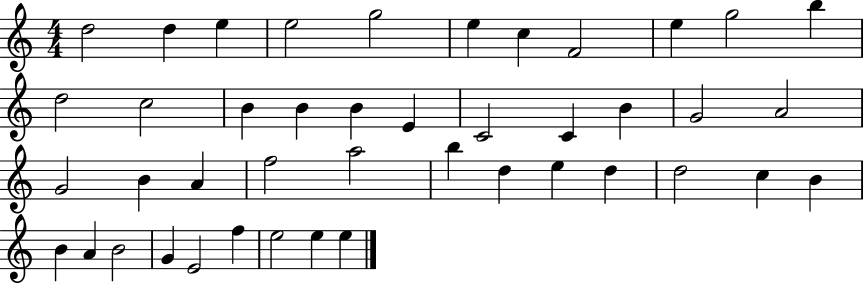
{
  \clef treble
  \numericTimeSignature
  \time 4/4
  \key c \major
  d''2 d''4 e''4 | e''2 g''2 | e''4 c''4 f'2 | e''4 g''2 b''4 | \break d''2 c''2 | b'4 b'4 b'4 e'4 | c'2 c'4 b'4 | g'2 a'2 | \break g'2 b'4 a'4 | f''2 a''2 | b''4 d''4 e''4 d''4 | d''2 c''4 b'4 | \break b'4 a'4 b'2 | g'4 e'2 f''4 | e''2 e''4 e''4 | \bar "|."
}